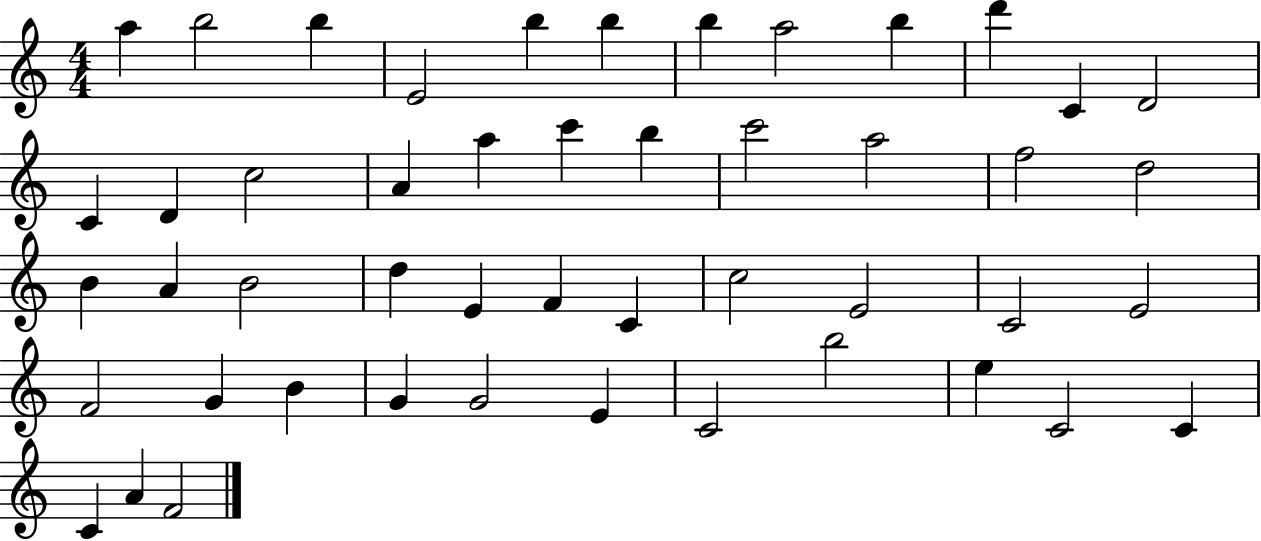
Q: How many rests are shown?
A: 0